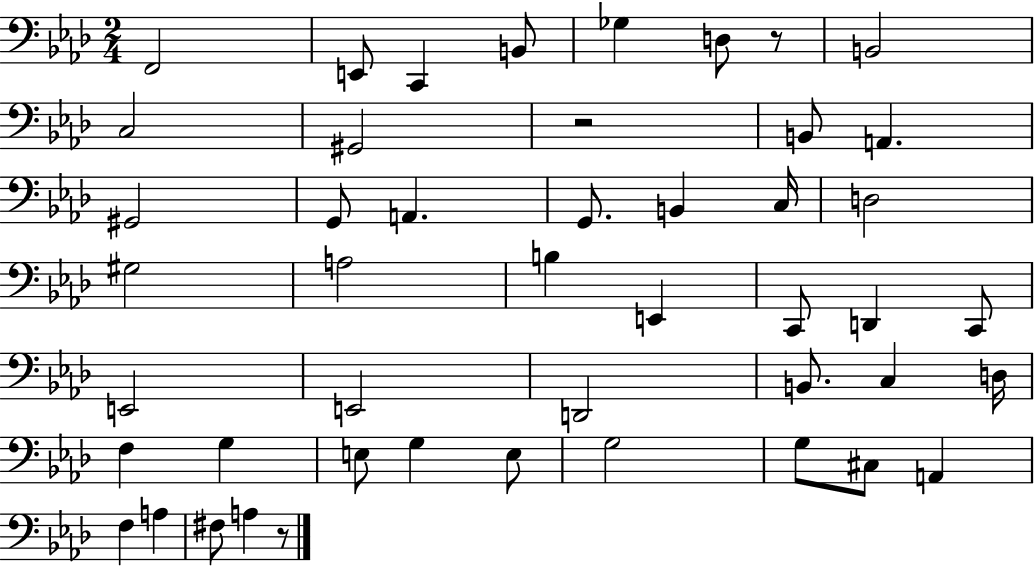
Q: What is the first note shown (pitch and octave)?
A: F2